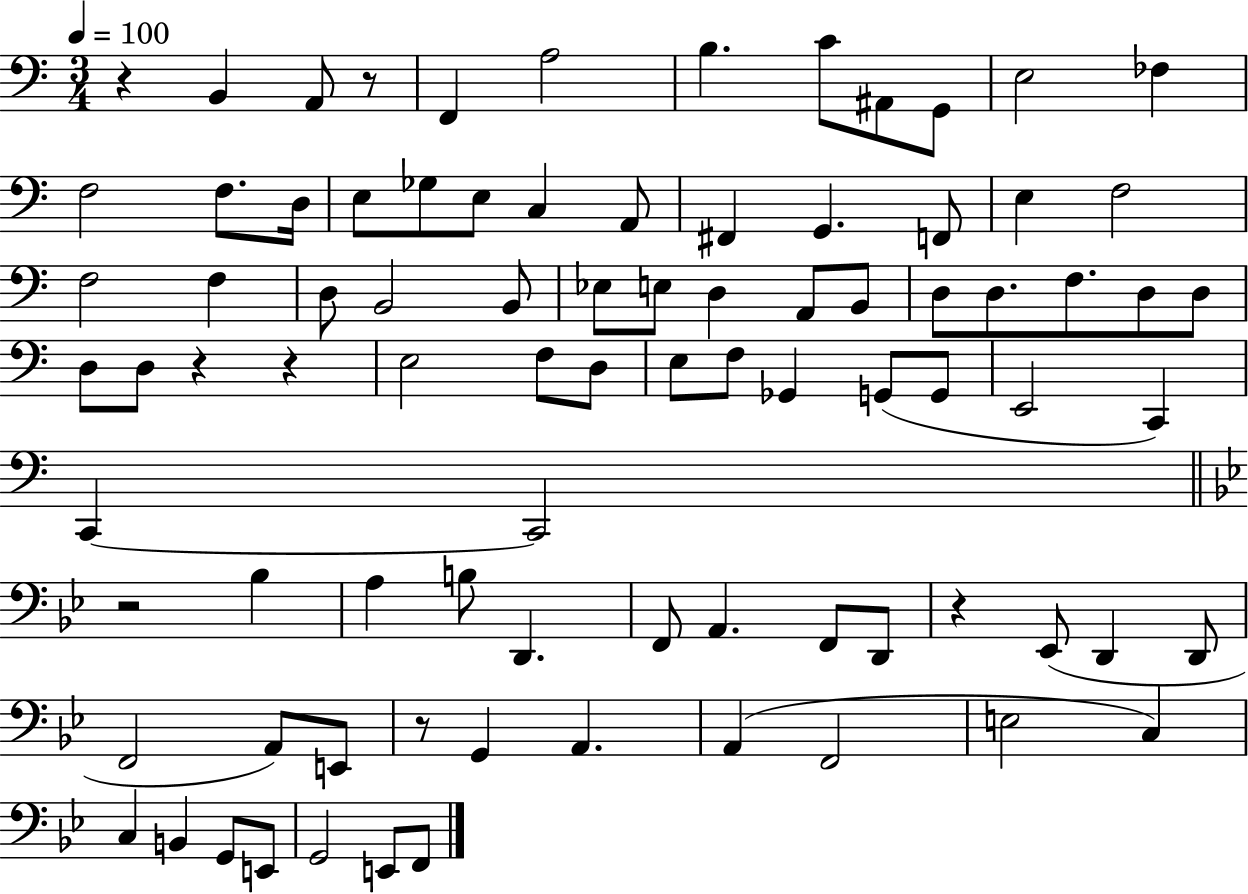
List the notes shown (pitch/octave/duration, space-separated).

R/q B2/q A2/e R/e F2/q A3/h B3/q. C4/e A#2/e G2/e E3/h Fb3/q F3/h F3/e. D3/s E3/e Gb3/e E3/e C3/q A2/e F#2/q G2/q. F2/e E3/q F3/h F3/h F3/q D3/e B2/h B2/e Eb3/e E3/e D3/q A2/e B2/e D3/e D3/e. F3/e. D3/e D3/e D3/e D3/e R/q R/q E3/h F3/e D3/e E3/e F3/e Gb2/q G2/e G2/e E2/h C2/q C2/q C2/h R/h Bb3/q A3/q B3/e D2/q. F2/e A2/q. F2/e D2/e R/q Eb2/e D2/q D2/e F2/h A2/e E2/e R/e G2/q A2/q. A2/q F2/h E3/h C3/q C3/q B2/q G2/e E2/e G2/h E2/e F2/e